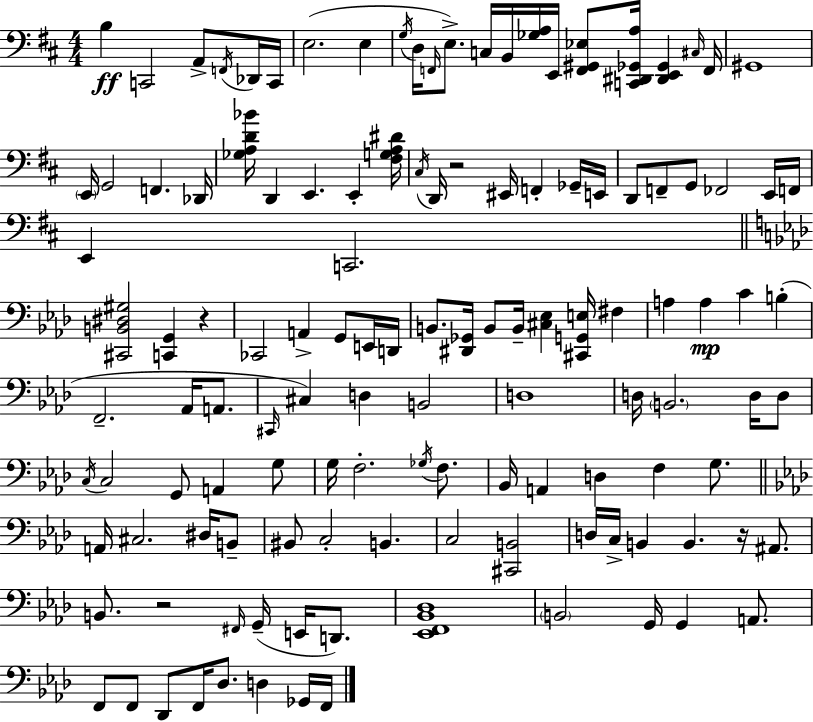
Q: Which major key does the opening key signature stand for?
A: D major